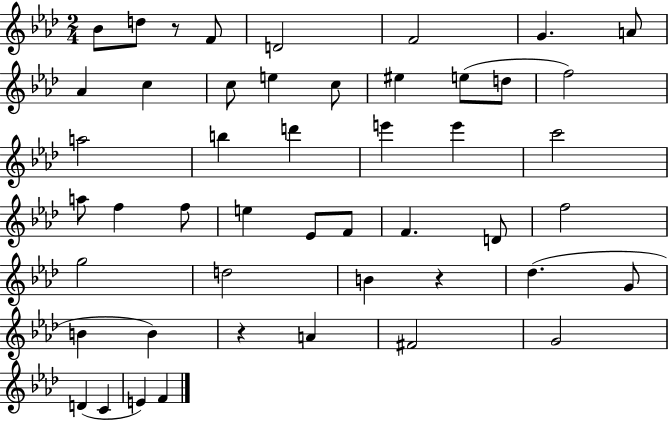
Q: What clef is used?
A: treble